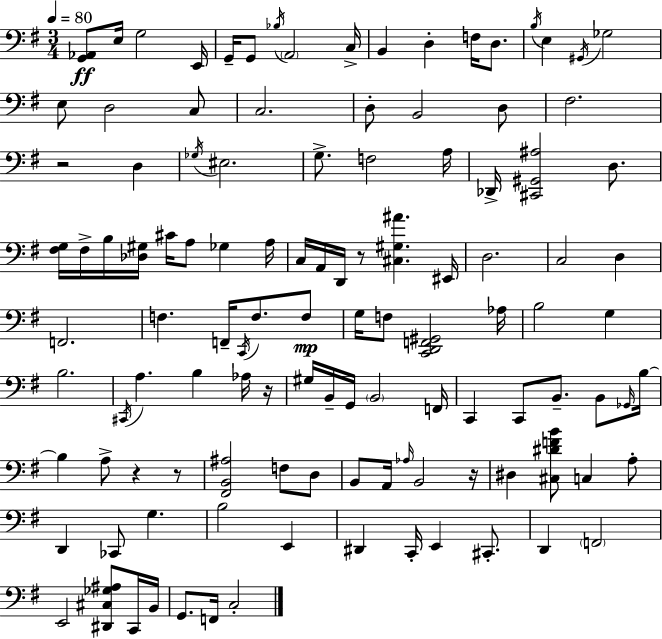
[G2,Ab2]/e E3/s G3/h E2/s G2/s G2/e {Bb3/s} A2/h C3/s B2/q D3/q F3/s D3/e. {B3/s} E3/q {G#2/s} Gb3/h E3/e D3/h C3/e C3/h. D3/e B2/h D3/e F#3/h. R/h D3/q {Gb3/s} E#3/h. G3/e. F3/h A3/s Db2/s [C#2,G#2,A#3]/h D3/e. [F#3,G3]/s F#3/s B3/s [Db3,G#3]/s C#4/s A3/e Gb3/q A3/s C3/s A2/s D2/s R/e [C#3,G#3,A#4]/q. E#2/s D3/h. C3/h D3/q F2/h. F3/q. F2/s {C2/s} F3/e. F3/e G3/s F3/e [C2,D2,F2,G#2]/h Ab3/s B3/h G3/q B3/h. {C#2/s} A3/q. B3/q Ab3/s R/s G#3/s B2/s G2/s B2/h F2/s C2/q C2/e B2/e. B2/e {Gb2/s} B3/s B3/q A3/e R/q R/e [F#2,B2,A#3]/h F3/e D3/e B2/e A2/s {Ab3/s} B2/h R/s D#3/q [C#3,D#4,F4,B4]/e C3/q A3/e D2/q Cb2/e G3/q. B3/h E2/q D#2/q C2/s E2/q C#2/e. D2/q F2/h E2/h [D#2,C#3,Gb3,A#3]/e C2/s B2/s G2/e. F2/s C3/h